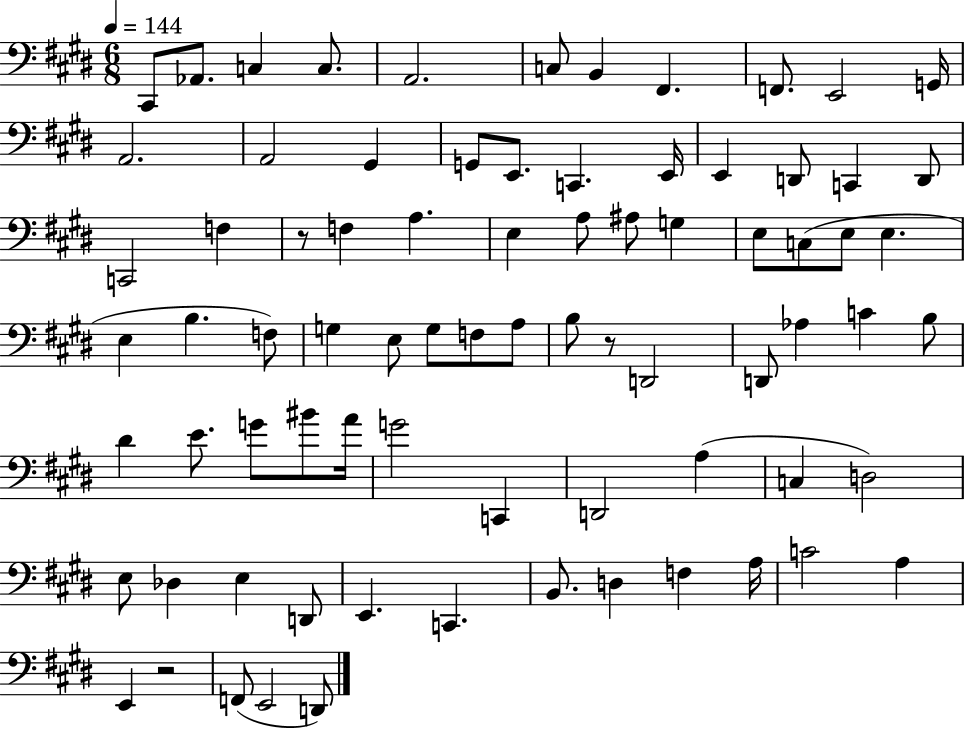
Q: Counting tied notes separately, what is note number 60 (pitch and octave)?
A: E3